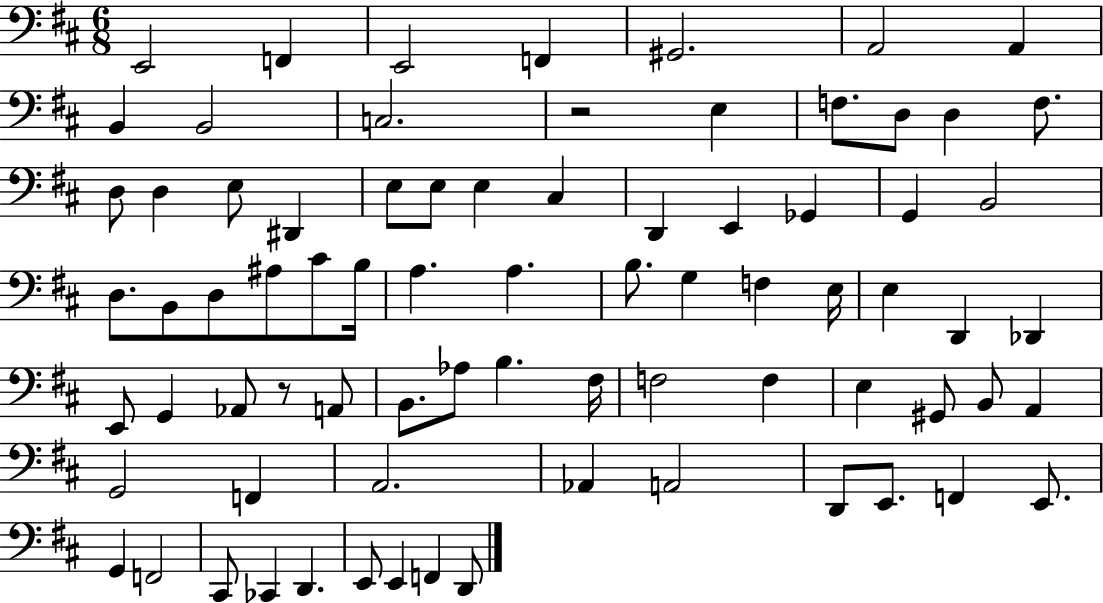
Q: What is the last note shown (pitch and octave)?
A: D2